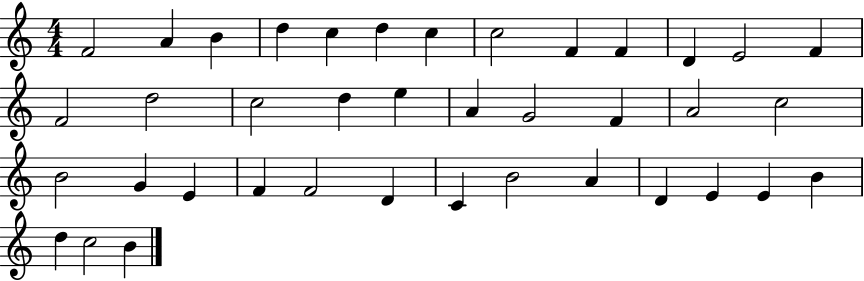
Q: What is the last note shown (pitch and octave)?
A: B4